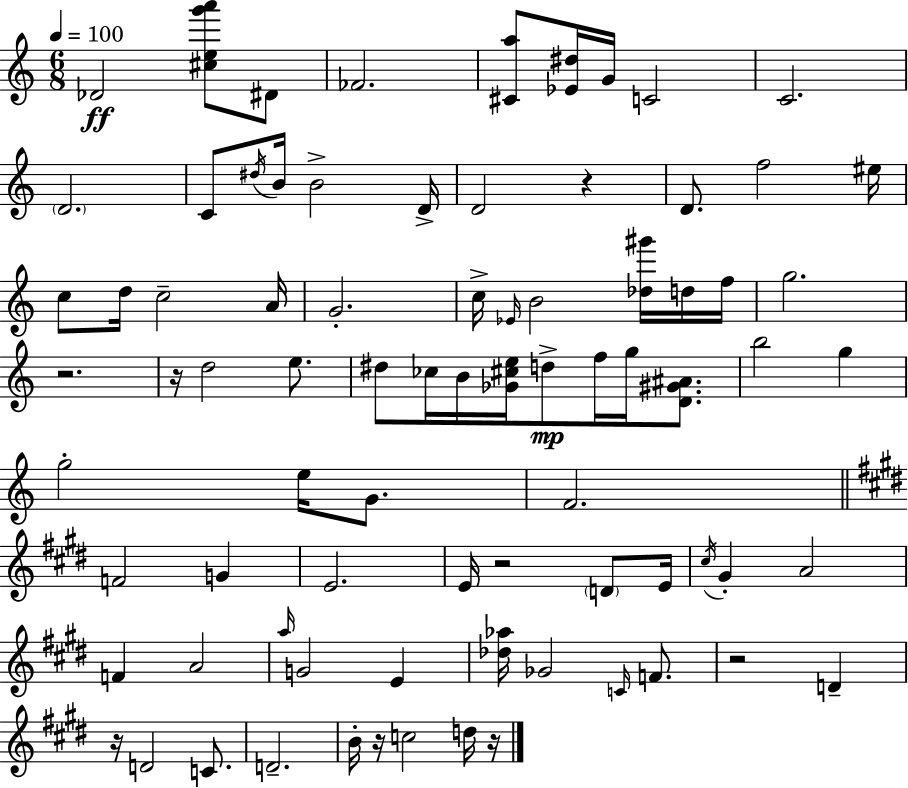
Db4/h [C#5,E5,G6,A6]/e D#4/e Fb4/h. [C#4,A5]/e [Eb4,D#5]/s G4/s C4/h C4/h. D4/h. C4/e {D#5/s} B4/s B4/h D4/s D4/h R/q D4/e. F5/h E#5/s C5/e D5/s C5/h A4/s G4/h. C5/s {Eb4/s} B4/h [Db5,G#6]/s D5/s F5/s G5/h. R/h. R/s D5/h E5/e. D#5/e Cb5/s B4/s [Gb4,C#5,E5]/s D5/e F5/s G5/s [D4,G#4,A#4]/e. B5/h G5/q G5/h E5/s G4/e. F4/h. F4/h G4/q E4/h. E4/s R/h D4/e E4/s {C#5/s} G#4/q A4/h F4/q A4/h {A5/s} G4/h E4/q [Db5,Ab5]/s Gb4/h {C4/s} F4/e. R/h D4/q R/s D4/h C4/e. D4/h. B4/s R/s C5/h D5/s R/s